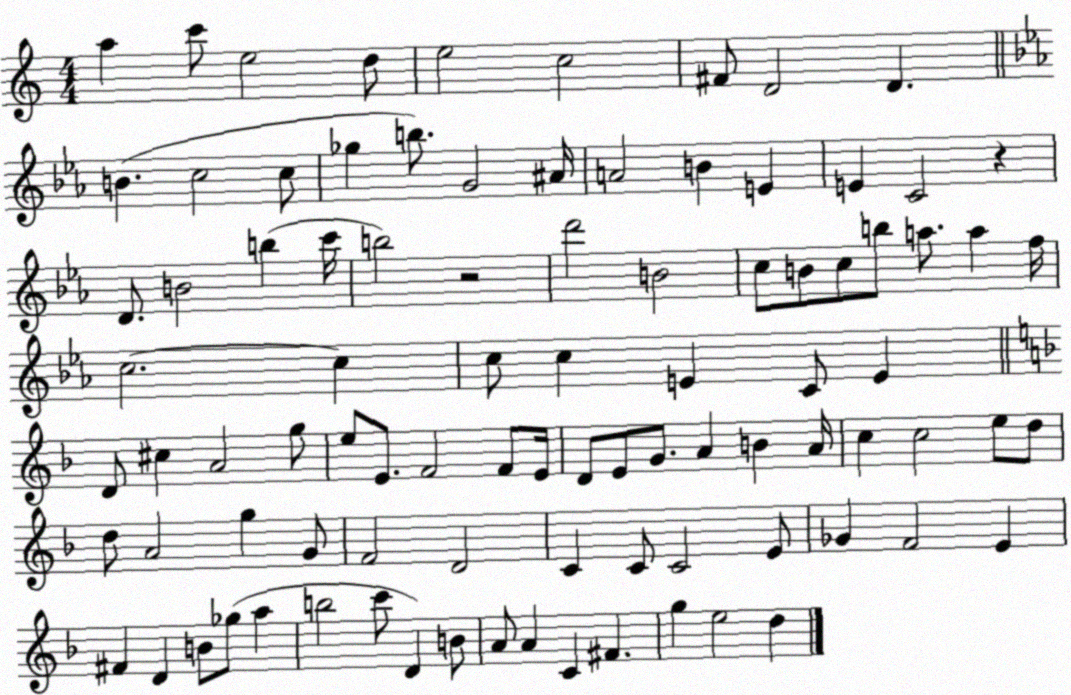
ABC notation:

X:1
T:
M:4/4
L:1/8
K:C
a2 c' e4 d | e4 c4 | ^F D4 D3 ||
K:Eb
(=B3 c4 c | _g2 =b3/2) =G4 ^A/2 | =A4 =B2 =E2 | =E2 C4 z2 |
D3/2 =B4 (=b2 c'/2 | =b4) z4 | d'4 =B4 | c =B c =b =a3/2 =a2 f/2 |
c6- c2 | c c2 =E2 C =E2 ||
K:F
D ^c2 A4 g | e E3/2 F4 F E/2 | D E G3/2 A2 =B2 A/2 | c2 c4 e d |
d A4 g2 G | F4 D4 | C2 C C4 E | _G2 F4 E2 |
^F2 D2 =B (_g a2 | =b4 c' D2) =B | A A2 C2 ^F3 | g2 e4 d2 |]